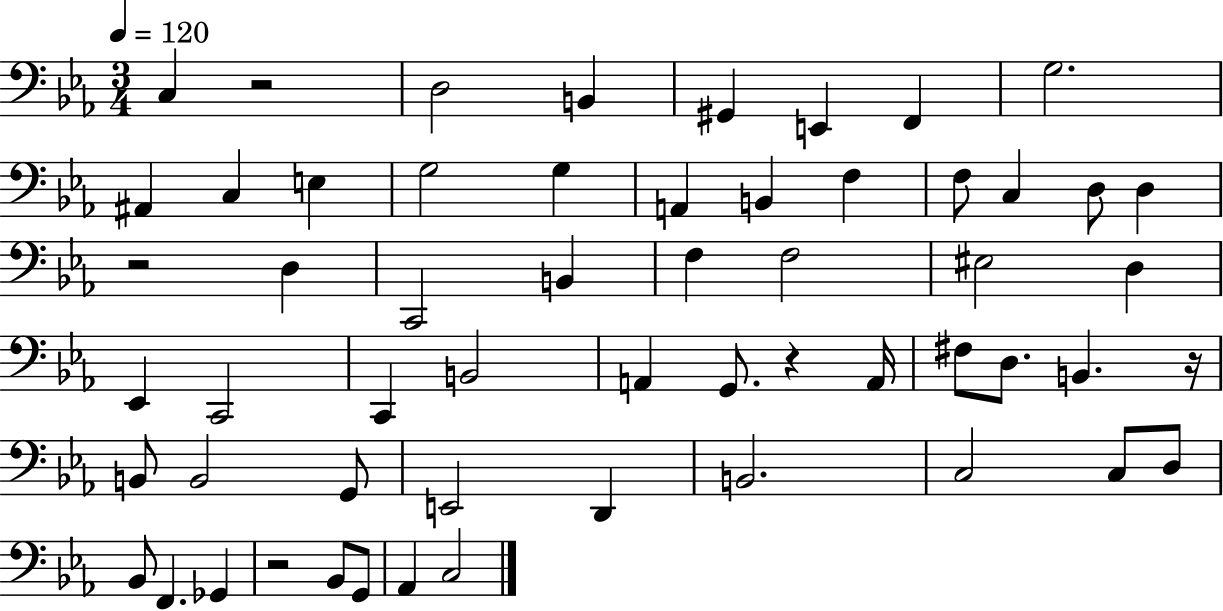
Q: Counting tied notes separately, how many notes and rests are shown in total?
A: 57